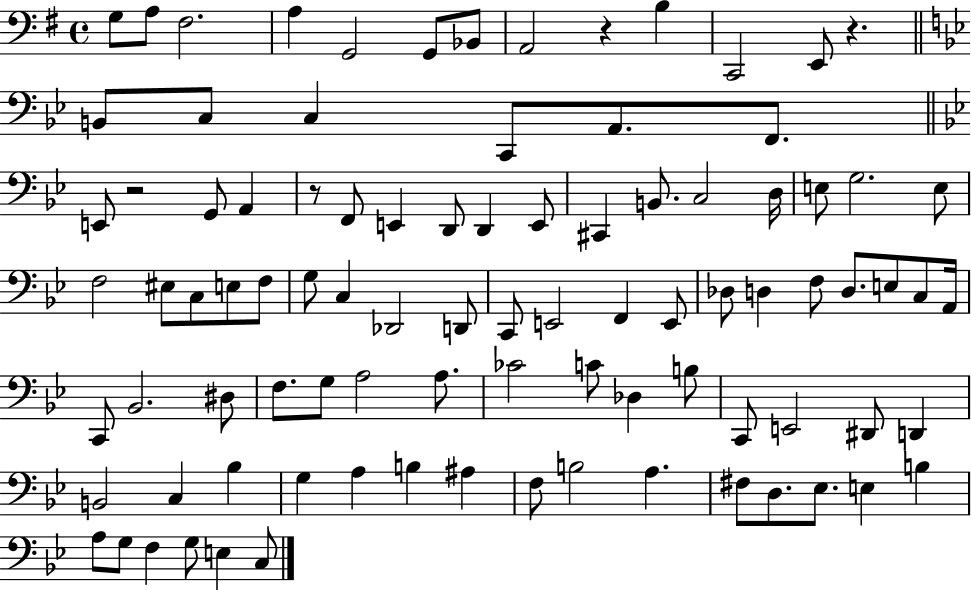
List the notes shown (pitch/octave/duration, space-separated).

G3/e A3/e F#3/h. A3/q G2/h G2/e Bb2/e A2/h R/q B3/q C2/h E2/e R/q. B2/e C3/e C3/q C2/e A2/e. F2/e. E2/e R/h G2/e A2/q R/e F2/e E2/q D2/e D2/q E2/e C#2/q B2/e. C3/h D3/s E3/e G3/h. E3/e F3/h E#3/e C3/e E3/e F3/e G3/e C3/q Db2/h D2/e C2/e E2/h F2/q E2/e Db3/e D3/q F3/e D3/e. E3/e C3/e A2/s C2/e Bb2/h. D#3/e F3/e. G3/e A3/h A3/e. Cb4/h C4/e Db3/q B3/e C2/e E2/h D#2/e D2/q B2/h C3/q Bb3/q G3/q A3/q B3/q A#3/q F3/e B3/h A3/q. F#3/e D3/e. Eb3/e. E3/q B3/q A3/e G3/e F3/q G3/e E3/q C3/e